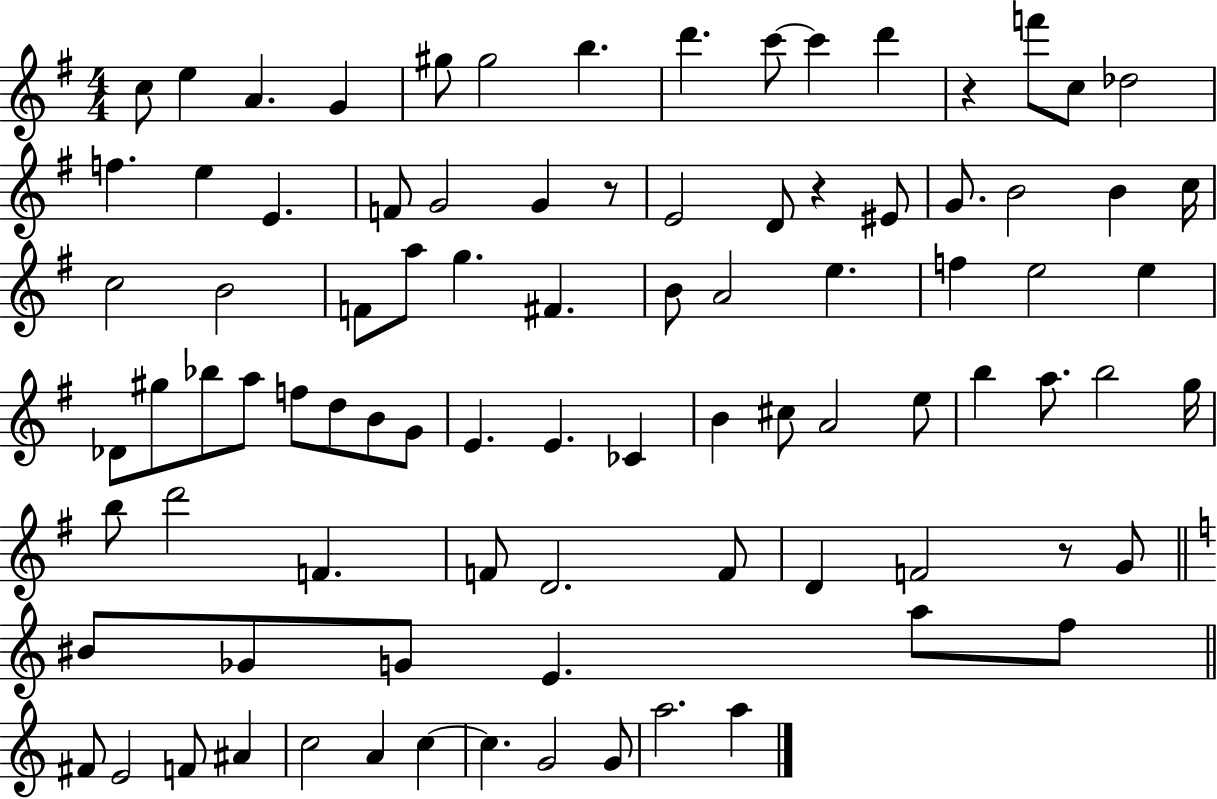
{
  \clef treble
  \numericTimeSignature
  \time 4/4
  \key g \major
  c''8 e''4 a'4. g'4 | gis''8 gis''2 b''4. | d'''4. c'''8~ c'''4 d'''4 | r4 f'''8 c''8 des''2 | \break f''4. e''4 e'4. | f'8 g'2 g'4 r8 | e'2 d'8 r4 eis'8 | g'8. b'2 b'4 c''16 | \break c''2 b'2 | f'8 a''8 g''4. fis'4. | b'8 a'2 e''4. | f''4 e''2 e''4 | \break des'8 gis''8 bes''8 a''8 f''8 d''8 b'8 g'8 | e'4. e'4. ces'4 | b'4 cis''8 a'2 e''8 | b''4 a''8. b''2 g''16 | \break b''8 d'''2 f'4. | f'8 d'2. f'8 | d'4 f'2 r8 g'8 | \bar "||" \break \key a \minor bis'8 ges'8 g'8 e'4. a''8 f''8 | \bar "||" \break \key a \minor fis'8 e'2 f'8 ais'4 | c''2 a'4 c''4~ | c''4. g'2 g'8 | a''2. a''4 | \break \bar "|."
}